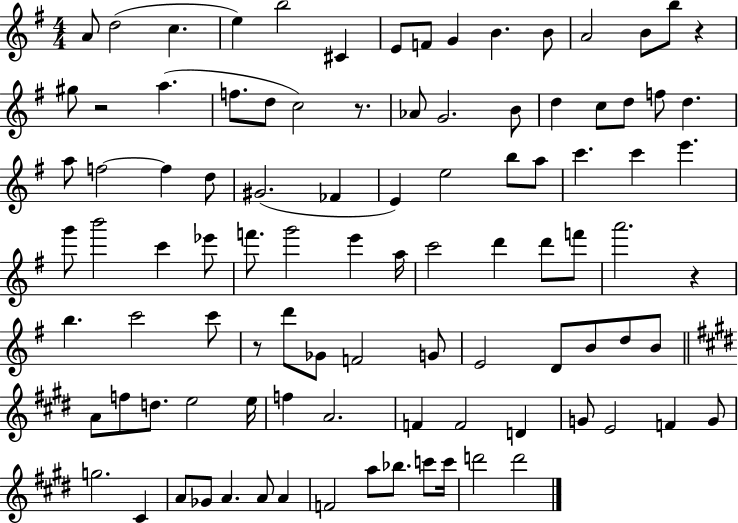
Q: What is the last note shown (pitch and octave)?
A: D6